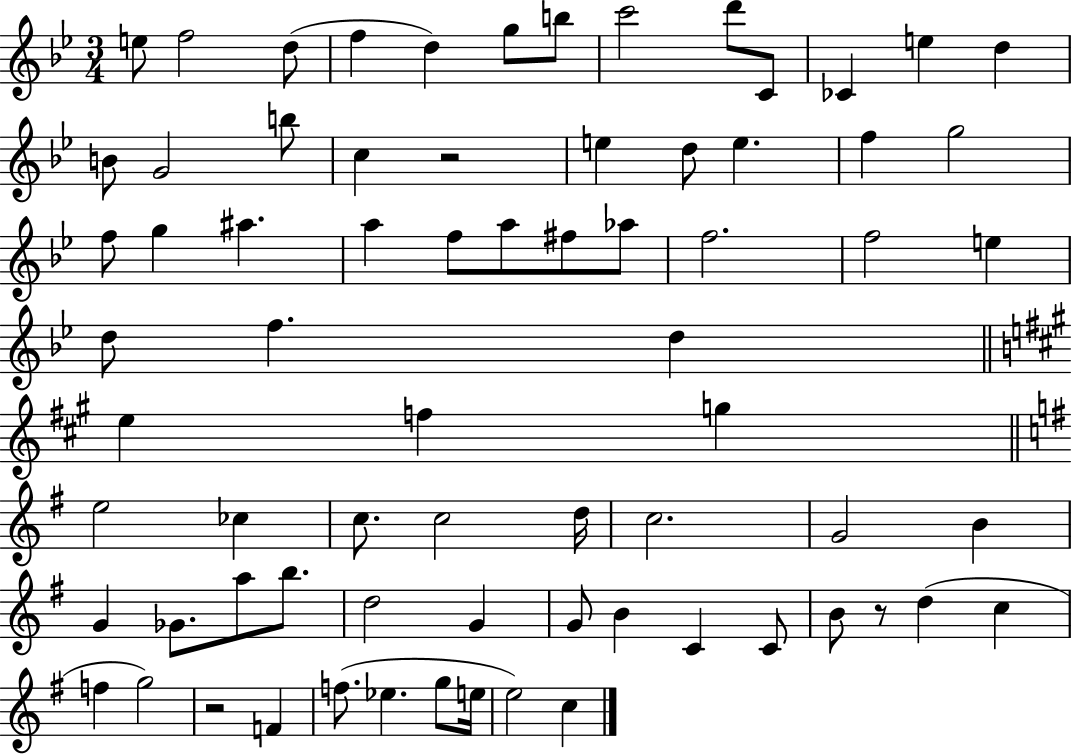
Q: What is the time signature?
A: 3/4